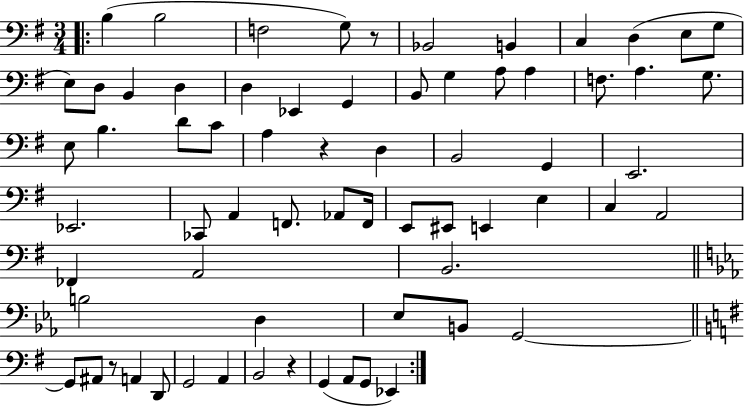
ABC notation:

X:1
T:
M:3/4
L:1/8
K:G clef=bass
|: (B,2 B,4 | =F,4 G,) z | _B,,4 =B,,2 | C,2 (D,2 E, G, |
E,) D, B,,2 D,2 | D,2 _E,,2 G,,2 | B,, G,2 A, A,2 | =F,3/2 A,3 G,3/2 |
E, B,3 D C | A,2 z2 D,2 | B,,4 G,,2 | E,,6 |
_E,,6 | _C,, A,,2 =F,,3/2 _A,, =F,,/2 | E,, ^E,, =E,,2 =E,2 | C,2 A,,4 |
_F,,2 A,,4 | B,,6 ||
K:Eb clef=bass
=B,4 D,2 | E, =B,, G,,4- ||
K:Em clef=bass
G,, ^A,, z =A,,2 D,, | G,,4 A,,2 | B,,4 z2 | (G,,2 A,, G,, _E,,2) :|